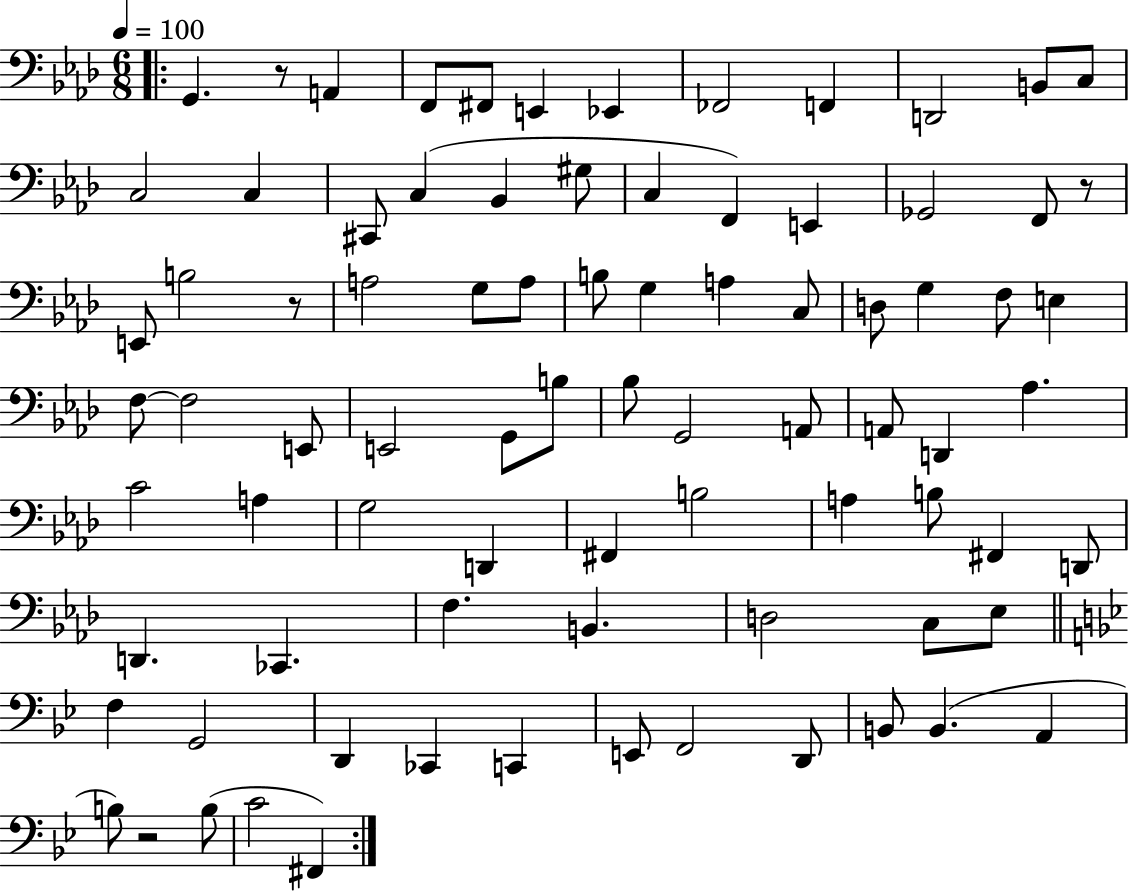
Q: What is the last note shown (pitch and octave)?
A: F#2